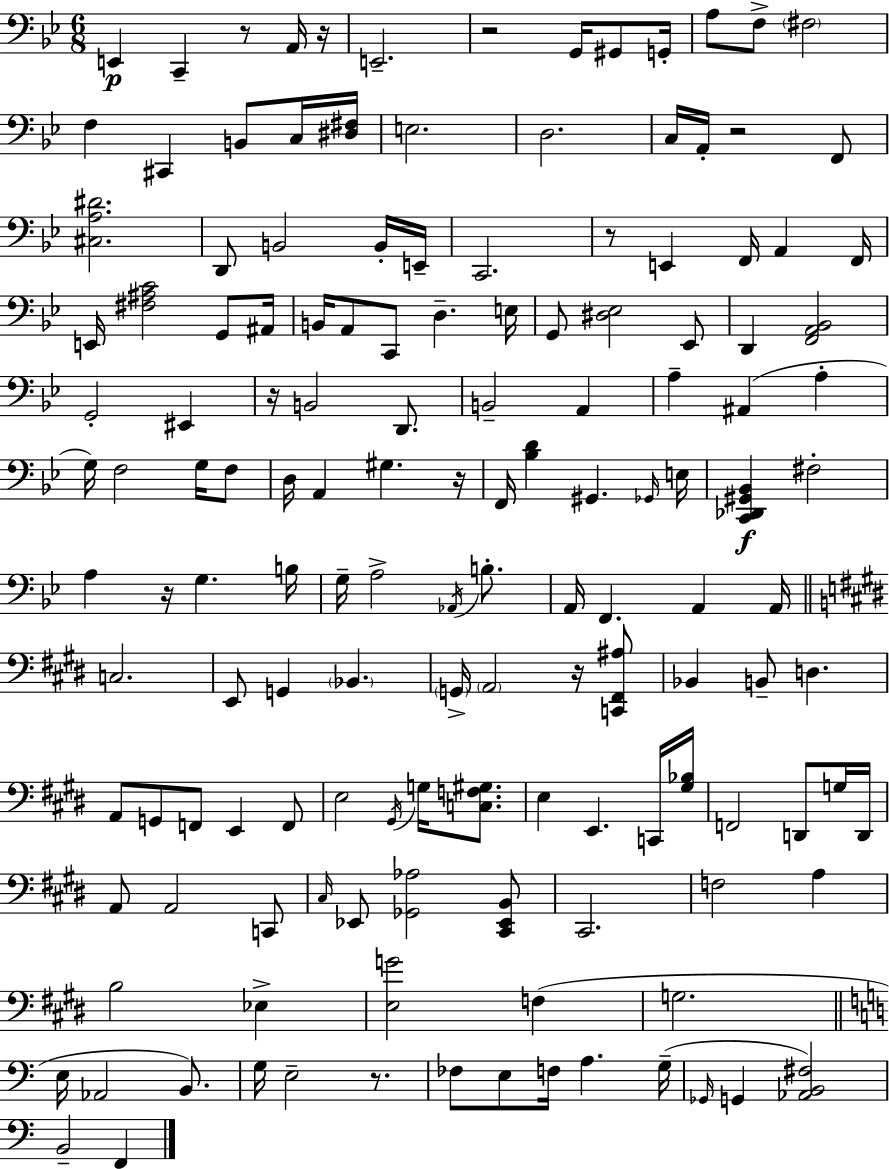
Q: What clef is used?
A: bass